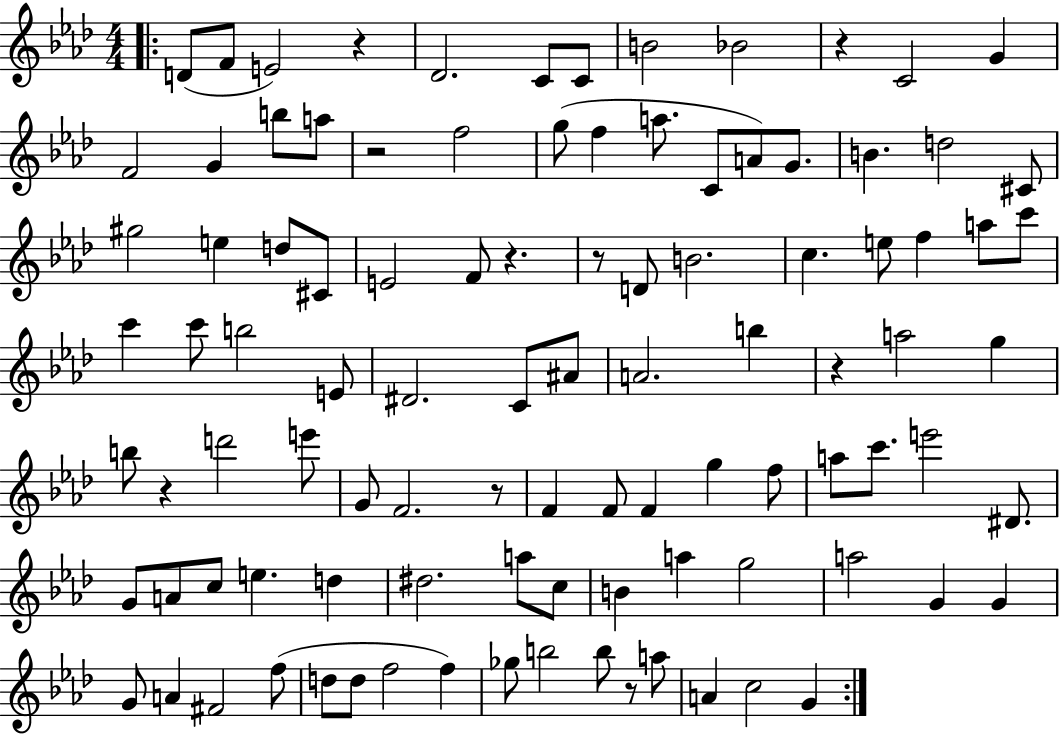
D4/e F4/e E4/h R/q Db4/h. C4/e C4/e B4/h Bb4/h R/q C4/h G4/q F4/h G4/q B5/e A5/e R/h F5/h G5/e F5/q A5/e. C4/e A4/e G4/e. B4/q. D5/h C#4/e G#5/h E5/q D5/e C#4/e E4/h F4/e R/q. R/e D4/e B4/h. C5/q. E5/e F5/q A5/e C6/e C6/q C6/e B5/h E4/e D#4/h. C4/e A#4/e A4/h. B5/q R/q A5/h G5/q B5/e R/q D6/h E6/e G4/e F4/h. R/e F4/q F4/e F4/q G5/q F5/e A5/e C6/e. E6/h D#4/e. G4/e A4/e C5/e E5/q. D5/q D#5/h. A5/e C5/e B4/q A5/q G5/h A5/h G4/q G4/q G4/e A4/q F#4/h F5/e D5/e D5/e F5/h F5/q Gb5/e B5/h B5/e R/e A5/e A4/q C5/h G4/q